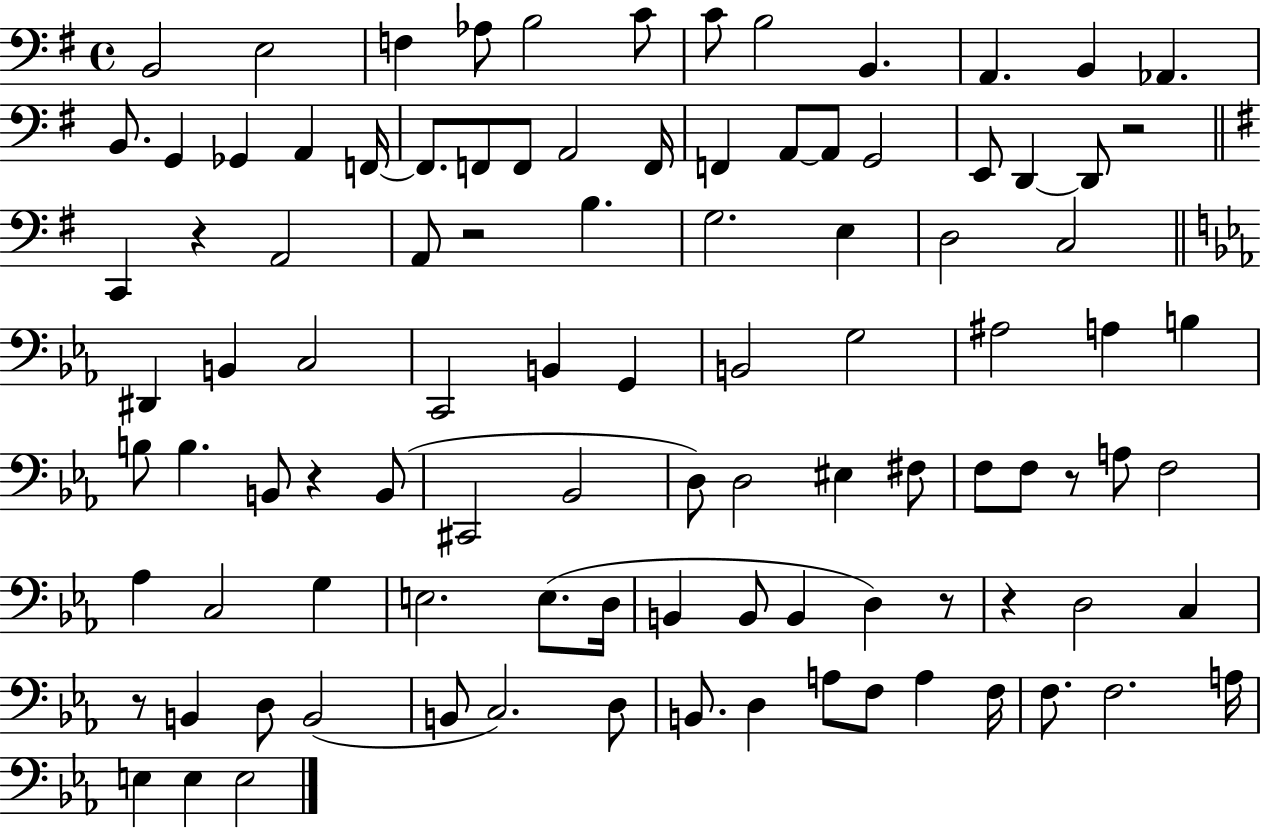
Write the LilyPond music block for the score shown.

{
  \clef bass
  \time 4/4
  \defaultTimeSignature
  \key g \major
  b,2 e2 | f4 aes8 b2 c'8 | c'8 b2 b,4. | a,4. b,4 aes,4. | \break b,8. g,4 ges,4 a,4 f,16~ | f,8. f,8 f,8 a,2 f,16 | f,4 a,8~ a,8 g,2 | e,8 d,4~ d,8 r2 | \break \bar "||" \break \key g \major c,4 r4 a,2 | a,8 r2 b4. | g2. e4 | d2 c2 | \break \bar "||" \break \key ees \major dis,4 b,4 c2 | c,2 b,4 g,4 | b,2 g2 | ais2 a4 b4 | \break b8 b4. b,8 r4 b,8( | cis,2 bes,2 | d8) d2 eis4 fis8 | f8 f8 r8 a8 f2 | \break aes4 c2 g4 | e2. e8.( d16 | b,4 b,8 b,4 d4) r8 | r4 d2 c4 | \break r8 b,4 d8 b,2( | b,8 c2.) d8 | b,8. d4 a8 f8 a4 f16 | f8. f2. a16 | \break e4 e4 e2 | \bar "|."
}